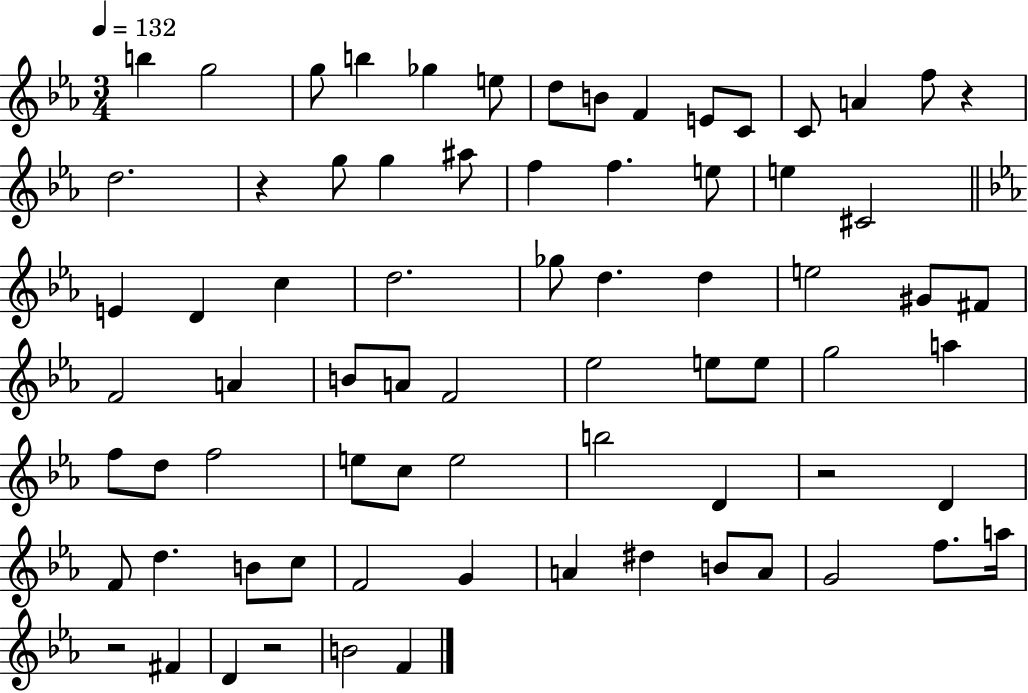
{
  \clef treble
  \numericTimeSignature
  \time 3/4
  \key ees \major
  \tempo 4 = 132
  b''4 g''2 | g''8 b''4 ges''4 e''8 | d''8 b'8 f'4 e'8 c'8 | c'8 a'4 f''8 r4 | \break d''2. | r4 g''8 g''4 ais''8 | f''4 f''4. e''8 | e''4 cis'2 | \break \bar "||" \break \key ees \major e'4 d'4 c''4 | d''2. | ges''8 d''4. d''4 | e''2 gis'8 fis'8 | \break f'2 a'4 | b'8 a'8 f'2 | ees''2 e''8 e''8 | g''2 a''4 | \break f''8 d''8 f''2 | e''8 c''8 e''2 | b''2 d'4 | r2 d'4 | \break f'8 d''4. b'8 c''8 | f'2 g'4 | a'4 dis''4 b'8 a'8 | g'2 f''8. a''16 | \break r2 fis'4 | d'4 r2 | b'2 f'4 | \bar "|."
}